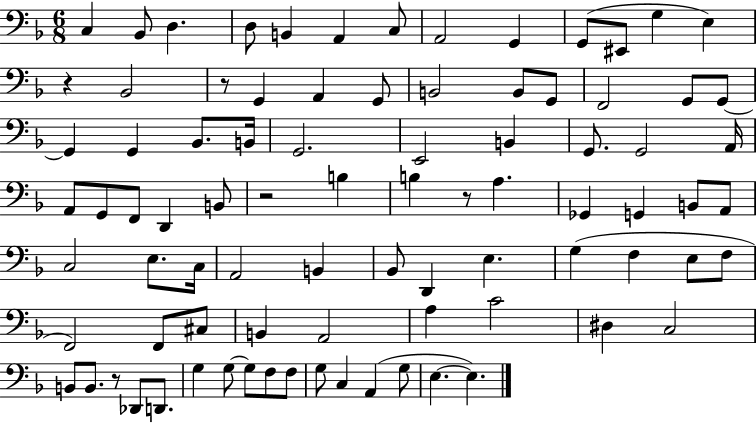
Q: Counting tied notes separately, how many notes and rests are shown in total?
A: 86